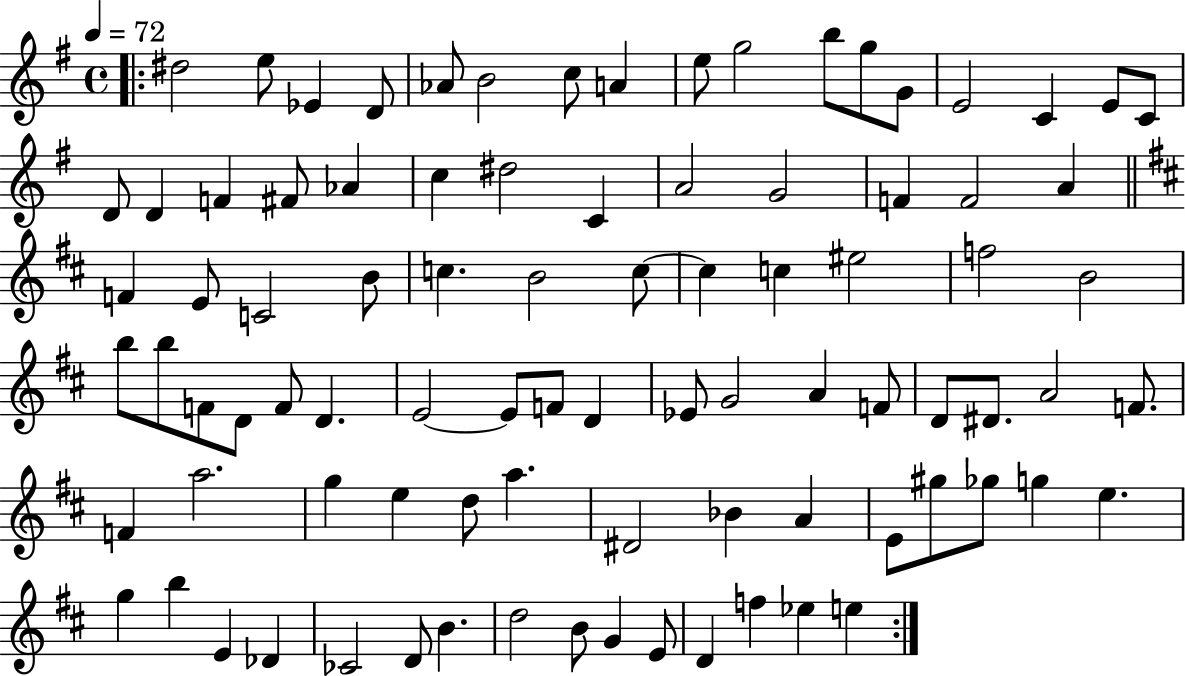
{
  \clef treble
  \time 4/4
  \defaultTimeSignature
  \key g \major
  \tempo 4 = 72
  \repeat volta 2 { \bar ".|:" dis''2 e''8 ees'4 d'8 | aes'8 b'2 c''8 a'4 | e''8 g''2 b''8 g''8 g'8 | e'2 c'4 e'8 c'8 | \break d'8 d'4 f'4 fis'8 aes'4 | c''4 dis''2 c'4 | a'2 g'2 | f'4 f'2 a'4 | \break \bar "||" \break \key d \major f'4 e'8 c'2 b'8 | c''4. b'2 c''8~ | c''4 c''4 eis''2 | f''2 b'2 | \break b''8 b''8 f'8 d'8 f'8 d'4. | e'2~ e'8 f'8 d'4 | ees'8 g'2 a'4 f'8 | d'8 dis'8. a'2 f'8. | \break f'4 a''2. | g''4 e''4 d''8 a''4. | dis'2 bes'4 a'4 | e'8 gis''8 ges''8 g''4 e''4. | \break g''4 b''4 e'4 des'4 | ces'2 d'8 b'4. | d''2 b'8 g'4 e'8 | d'4 f''4 ees''4 e''4 | \break }
}